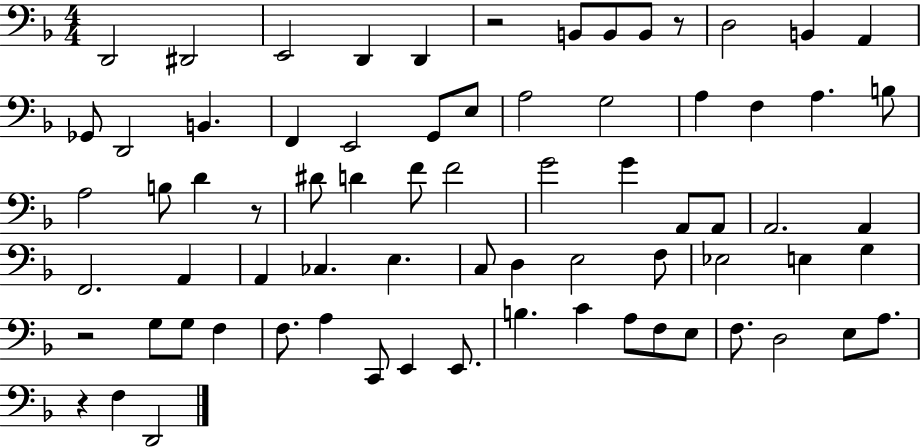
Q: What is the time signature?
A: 4/4